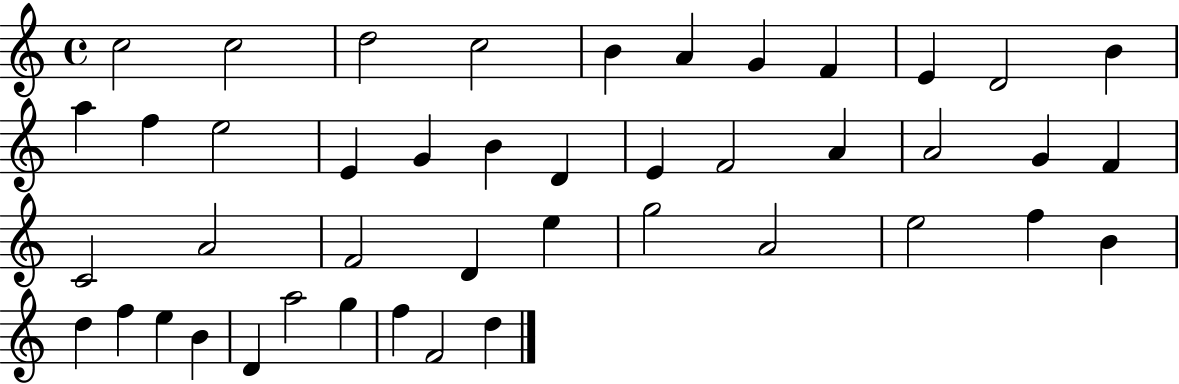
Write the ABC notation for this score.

X:1
T:
M:C
L:1/8
K:C
c4 c4 | d4 c4 | B2 A2 G2 F2 | E2 D4 B2 |
a2 f2 e4 | E2 G2 B2 D2 | E2 F4 A2 | A4 G2 F2 |
C4 A4 | F4 D2 e2 | g4 A4 | e4 f2 B2 |
d2 f2 e2 B2 | D2 a4 g2 | f2 F4 d2 |]